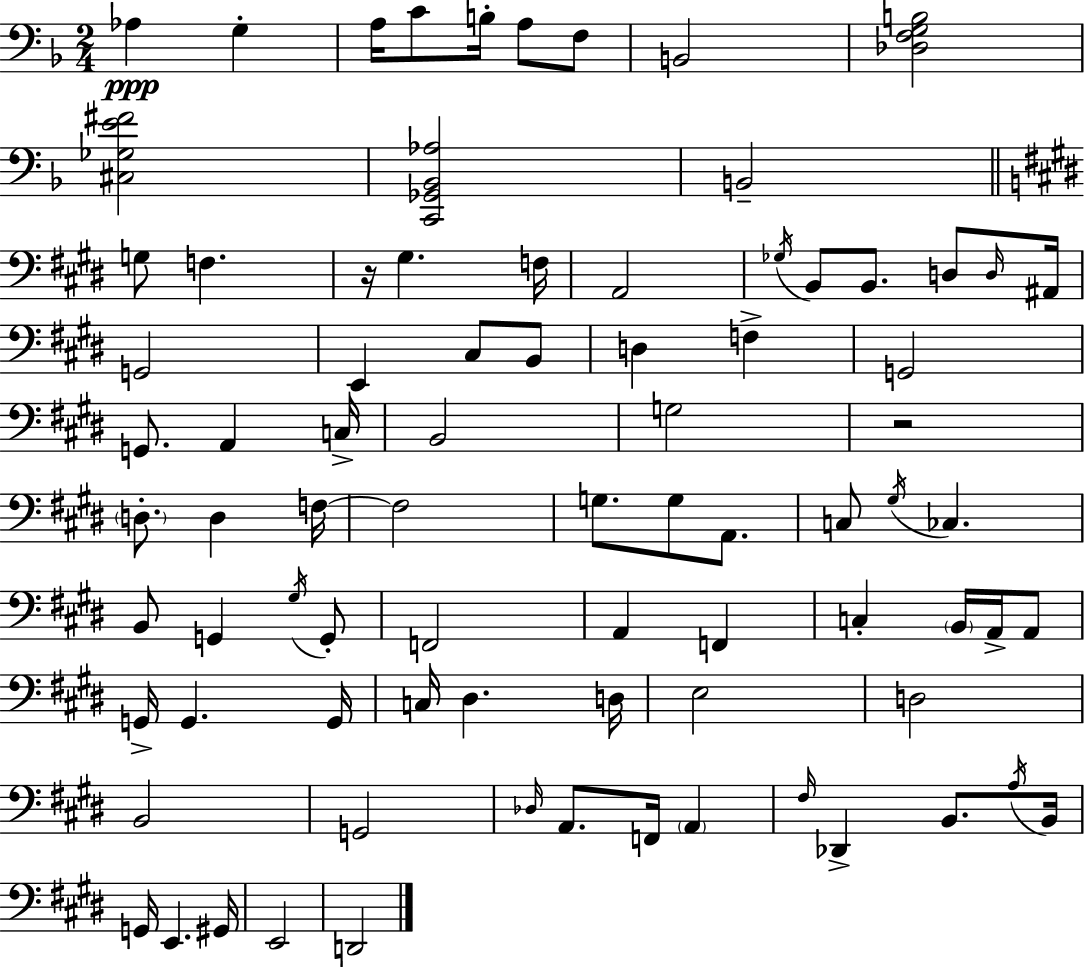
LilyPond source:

{
  \clef bass
  \numericTimeSignature
  \time 2/4
  \key d \minor
  aes4\ppp g4-. | a16 c'8 b16-. a8 f8 | b,2 | <des f g b>2 | \break <cis ges e' fis'>2 | <c, ges, bes, aes>2 | b,2-- | \bar "||" \break \key e \major g8 f4. | r16 gis4. f16 | a,2 | \acciaccatura { ges16 } b,8 b,8. d8 \grace { d16 } ais,16 | \break g,2 | e,4 cis8 b,8 | d4 f4-> | g,2 | \break g,8. a,4 c16-> | b,2 | g2 | r2 | \break \parenthesize d8.-. d4 f16~ | f2 | g8. g8 a,8. | c8 \acciaccatura { gis16 } ces4. | \break b,8 g,4 \acciaccatura { gis16 } g,8-. | f,2 | a,4 f,4 | c4-. \parenthesize b,16 a,16-> a,8 | \break g,16-> g,4. g,16 | c16 dis4. d16 | e2 | d2 | \break b,2 | g,2 | \grace { des16 } a,8. f,16 \parenthesize a,4 | \grace { fis16 } des,4-> b,8. \acciaccatura { a16 } b,16 | \break g,16 e,4. gis,16 | e,2 | d,2 | \bar "|."
}